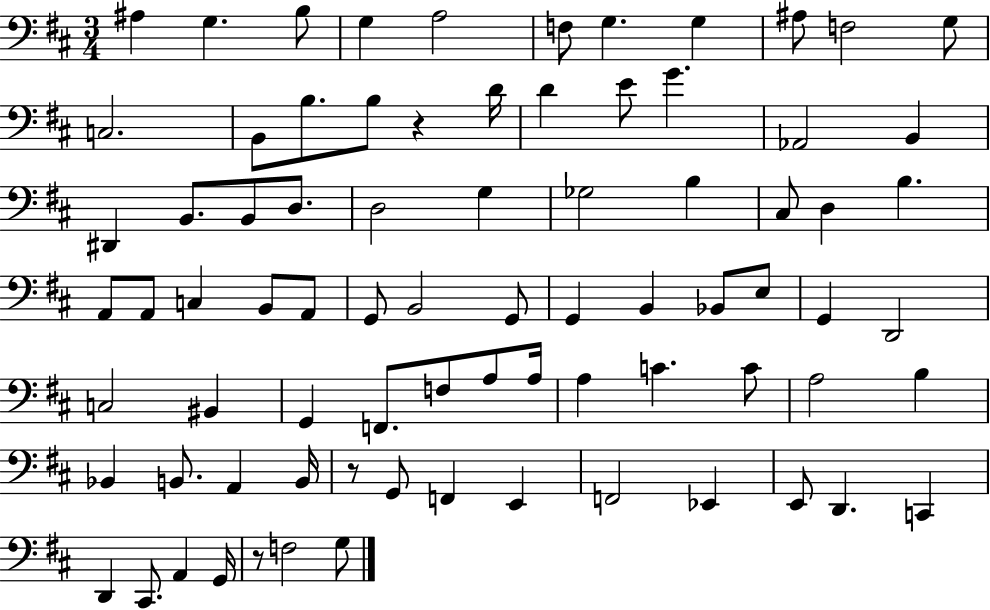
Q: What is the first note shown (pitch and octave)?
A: A#3